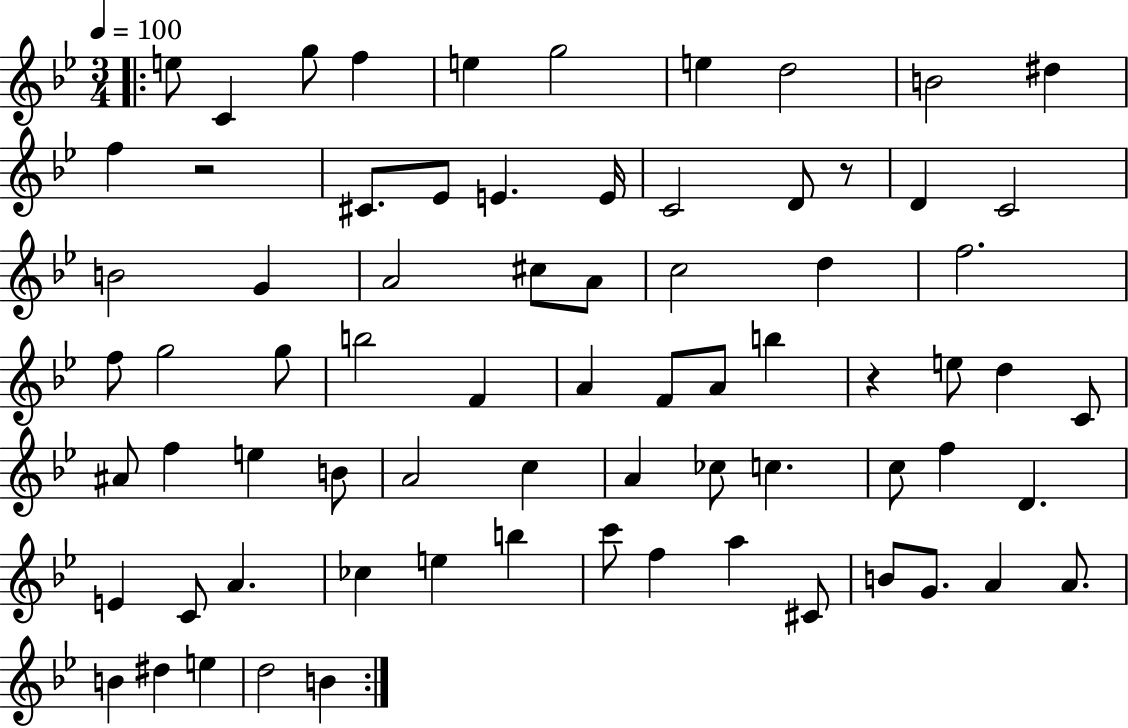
X:1
T:
M:3/4
L:1/8
Q:1/4=100
K:Bb
|: =e C2 g f2 | =e2 g4 | =e2 d4 | =B4 ^d2 |
f2 z4 | ^C3/2 E =E3 =E/2 | C4 D z | D2 C4 |
=B4 G2 | A4 ^c A | c4 d2 | f6 |
f g4 g | =b4 F2 | A2 F A =b2 | z2 =e d2 C |
^A f2 =e2 =B | A4 c2 | A2 _c =c3 | c f2 D3 |
=E2 C A3 | _c2 =e2 =b2 | c' f2 a2 ^C | =B G3/2 A2 A3/2 |
=B2 ^d2 =e2 | d4 =B2 :|